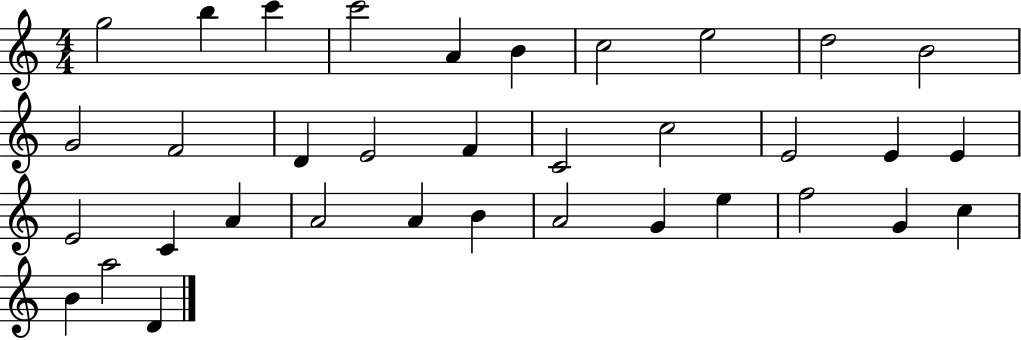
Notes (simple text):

G5/h B5/q C6/q C6/h A4/q B4/q C5/h E5/h D5/h B4/h G4/h F4/h D4/q E4/h F4/q C4/h C5/h E4/h E4/q E4/q E4/h C4/q A4/q A4/h A4/q B4/q A4/h G4/q E5/q F5/h G4/q C5/q B4/q A5/h D4/q